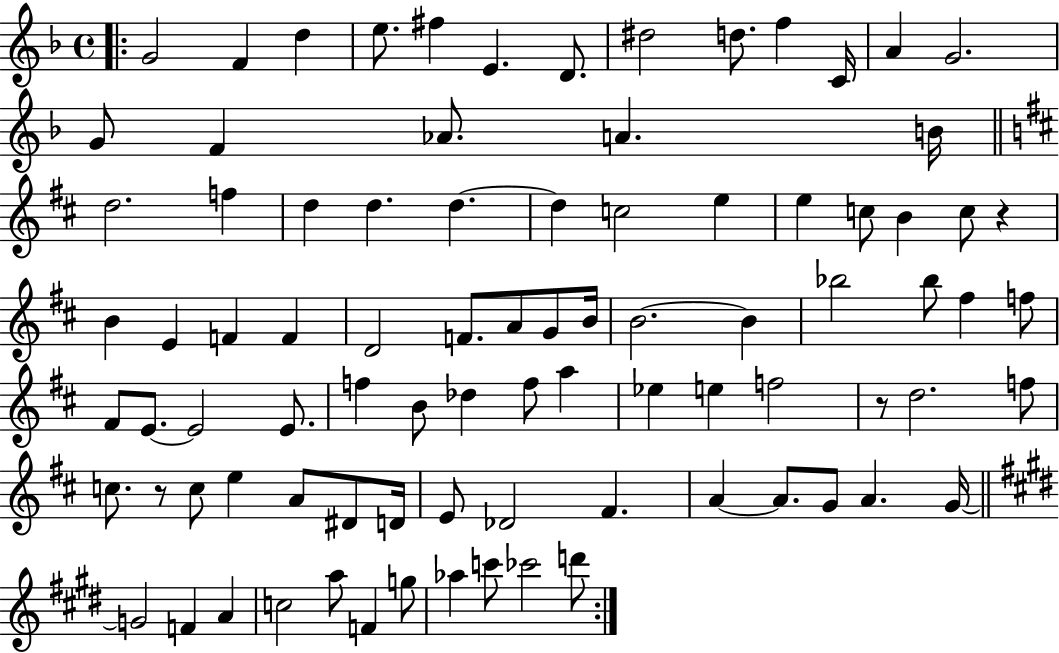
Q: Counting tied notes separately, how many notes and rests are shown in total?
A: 87